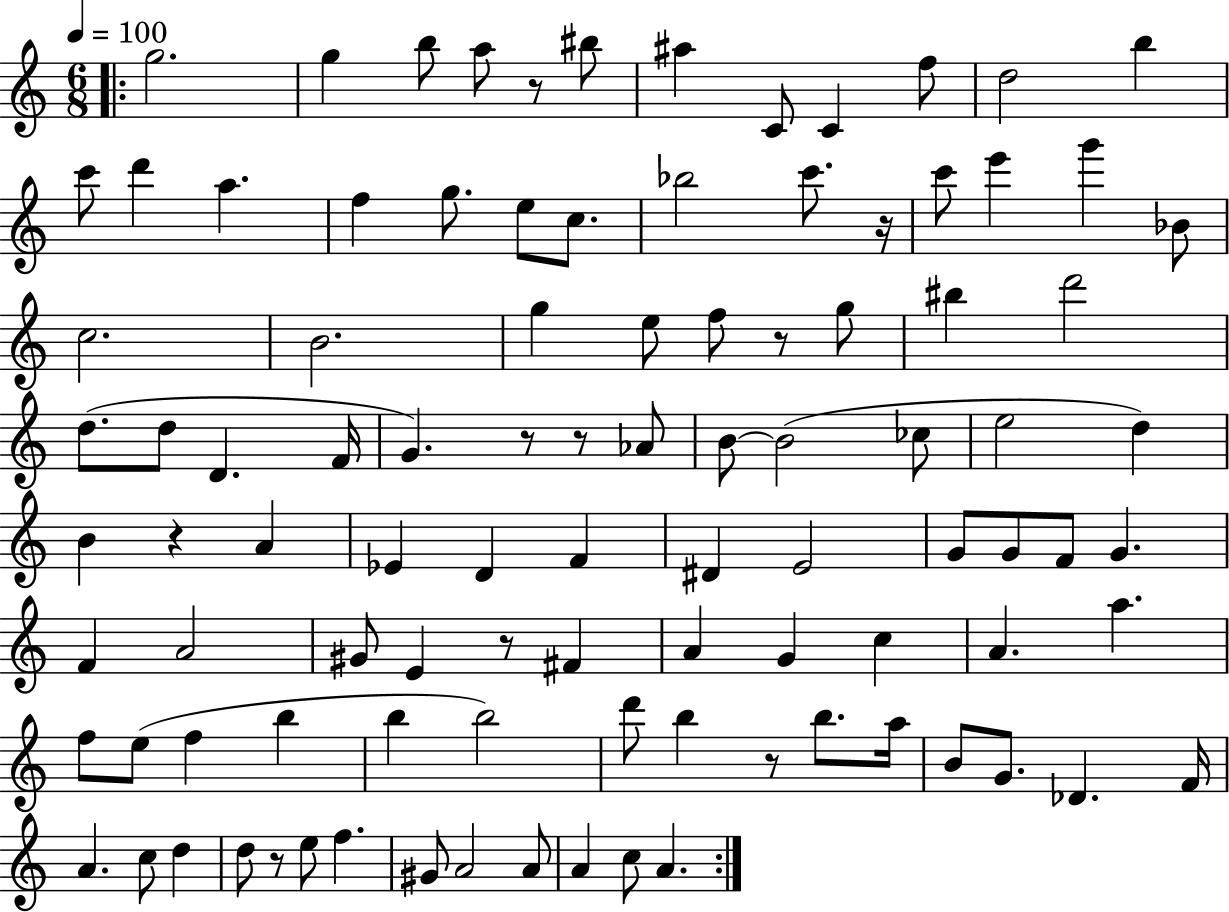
{
  \clef treble
  \numericTimeSignature
  \time 6/8
  \key c \major
  \tempo 4 = 100
  \repeat volta 2 { \bar ".|:" g''2. | g''4 b''8 a''8 r8 bis''8 | ais''4 c'8 c'4 f''8 | d''2 b''4 | \break c'''8 d'''4 a''4. | f''4 g''8. e''8 c''8. | bes''2 c'''8. r16 | c'''8 e'''4 g'''4 bes'8 | \break c''2. | b'2. | g''4 e''8 f''8 r8 g''8 | bis''4 d'''2 | \break d''8.( d''8 d'4. f'16 | g'4.) r8 r8 aes'8 | b'8~ b'2( ces''8 | e''2 d''4) | \break b'4 r4 a'4 | ees'4 d'4 f'4 | dis'4 e'2 | g'8 g'8 f'8 g'4. | \break f'4 a'2 | gis'8 e'4 r8 fis'4 | a'4 g'4 c''4 | a'4. a''4. | \break f''8 e''8( f''4 b''4 | b''4 b''2) | d'''8 b''4 r8 b''8. a''16 | b'8 g'8. des'4. f'16 | \break a'4. c''8 d''4 | d''8 r8 e''8 f''4. | gis'8 a'2 a'8 | a'4 c''8 a'4. | \break }
}